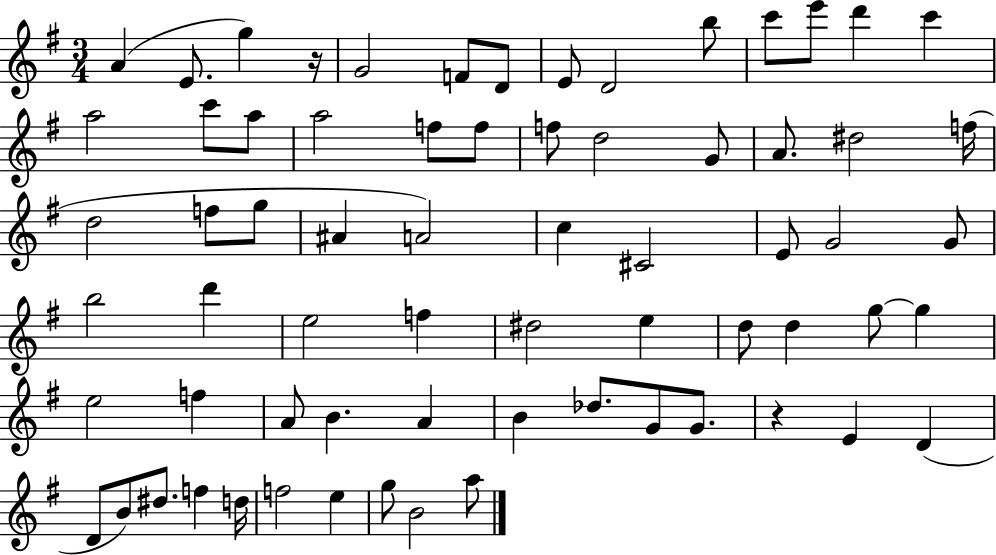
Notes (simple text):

A4/q E4/e. G5/q R/s G4/h F4/e D4/e E4/e D4/h B5/e C6/e E6/e D6/q C6/q A5/h C6/e A5/e A5/h F5/e F5/e F5/e D5/h G4/e A4/e. D#5/h F5/s D5/h F5/e G5/e A#4/q A4/h C5/q C#4/h E4/e G4/h G4/e B5/h D6/q E5/h F5/q D#5/h E5/q D5/e D5/q G5/e G5/q E5/h F5/q A4/e B4/q. A4/q B4/q Db5/e. G4/e G4/e. R/q E4/q D4/q D4/e B4/e D#5/e. F5/q D5/s F5/h E5/q G5/e B4/h A5/e